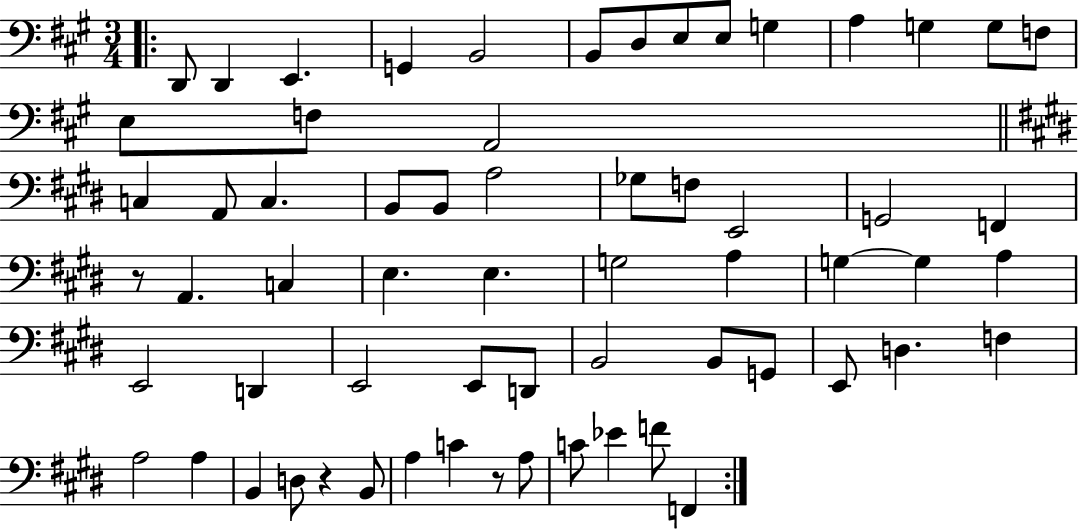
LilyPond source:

{
  \clef bass
  \numericTimeSignature
  \time 3/4
  \key a \major
  \repeat volta 2 { \bar ".|:" d,8 d,4 e,4. | g,4 b,2 | b,8 d8 e8 e8 g4 | a4 g4 g8 f8 | \break e8 f8 a,2 | \bar "||" \break \key e \major c4 a,8 c4. | b,8 b,8 a2 | ges8 f8 e,2 | g,2 f,4 | \break r8 a,4. c4 | e4. e4. | g2 a4 | g4~ g4 a4 | \break e,2 d,4 | e,2 e,8 d,8 | b,2 b,8 g,8 | e,8 d4. f4 | \break a2 a4 | b,4 d8 r4 b,8 | a4 c'4 r8 a8 | c'8 ees'4 f'8 f,4 | \break }
}